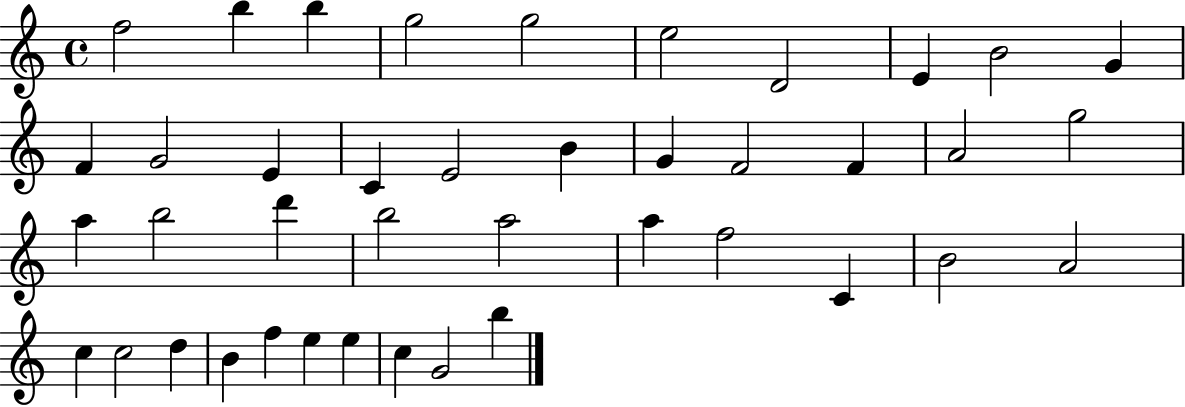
F5/h B5/q B5/q G5/h G5/h E5/h D4/h E4/q B4/h G4/q F4/q G4/h E4/q C4/q E4/h B4/q G4/q F4/h F4/q A4/h G5/h A5/q B5/h D6/q B5/h A5/h A5/q F5/h C4/q B4/h A4/h C5/q C5/h D5/q B4/q F5/q E5/q E5/q C5/q G4/h B5/q